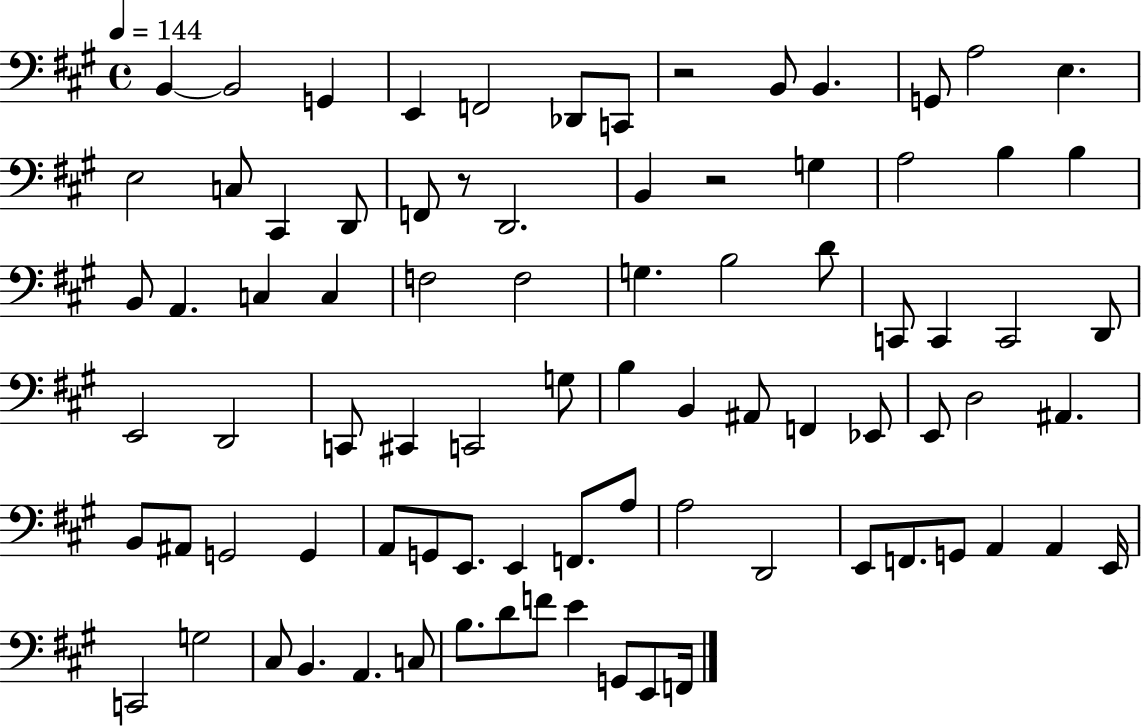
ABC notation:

X:1
T:
M:C
L:1/8
Q:1/4=144
K:A clef=bass
B,,2- B,,4 =G,,2 | E,,2 =F,,4 _D,, =C,, | z4 B,, B,,3 | =G,, A,4 E,3 |
E,4 =C, ^C,,2 D,, | =F,, z D,,6 | B,,2 z4 =G,2 | A,4 B,2 B,2 |
B,, A,,3 =C,2 =C,2 | =F,4 =F,4 | =G,3 B,4 D | =C,, =C,,2 =C,,4 D,, |
E,,4 D,,4 | =C,, ^C,,2 =C,,4 =G, | B,2 B,,2 ^A,, =F,,2 _E,, | E,, D,4 ^A,,3 |
B,, ^A,, =G,,4 =G,,2 | A,, =G,, E,,3/2 E,,2 =F,,3/2 A, | A,4 D,,4 | E,, =F,,3/2 =G,, A,,2 A,,2 E,,/2 |
=C,,4 =G,4 | C, B,,3 A,,3 =C, | B,3/2 D =F E2 =G,, E,, =F,,/2 |]